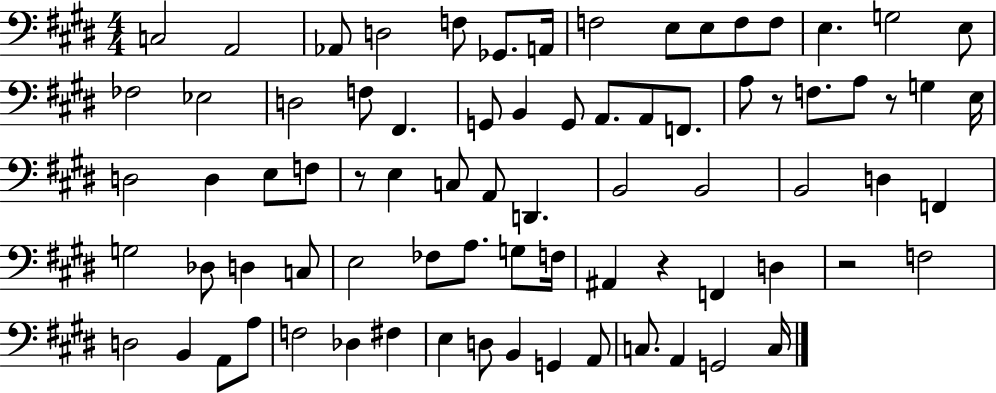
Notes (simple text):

C3/h A2/h Ab2/e D3/h F3/e Gb2/e. A2/s F3/h E3/e E3/e F3/e F3/e E3/q. G3/h E3/e Fb3/h Eb3/h D3/h F3/e F#2/q. G2/e B2/q G2/e A2/e. A2/e F2/e. A3/e R/e F3/e. A3/e R/e G3/q E3/s D3/h D3/q E3/e F3/e R/e E3/q C3/e A2/e D2/q. B2/h B2/h B2/h D3/q F2/q G3/h Db3/e D3/q C3/e E3/h Fb3/e A3/e. G3/e F3/s A#2/q R/q F2/q D3/q R/h F3/h D3/h B2/q A2/e A3/e F3/h Db3/q F#3/q E3/q D3/e B2/q G2/q A2/e C3/e. A2/q G2/h C3/s